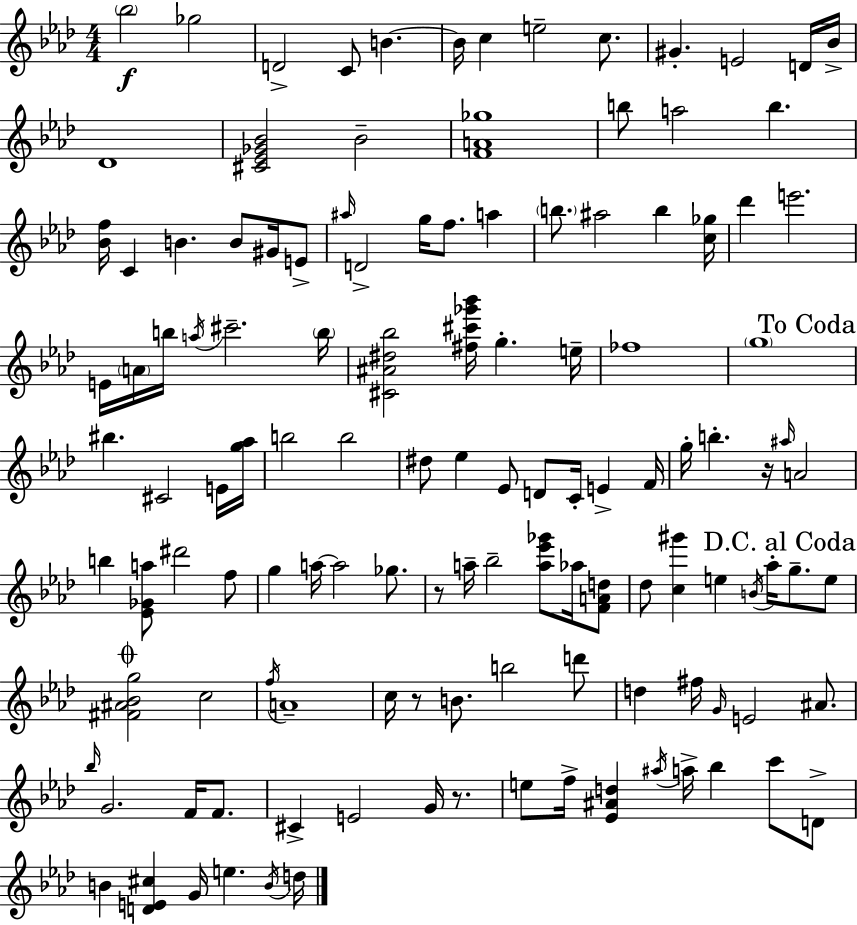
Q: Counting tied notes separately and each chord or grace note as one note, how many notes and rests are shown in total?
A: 124